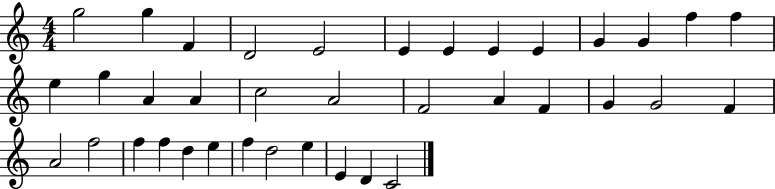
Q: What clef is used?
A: treble